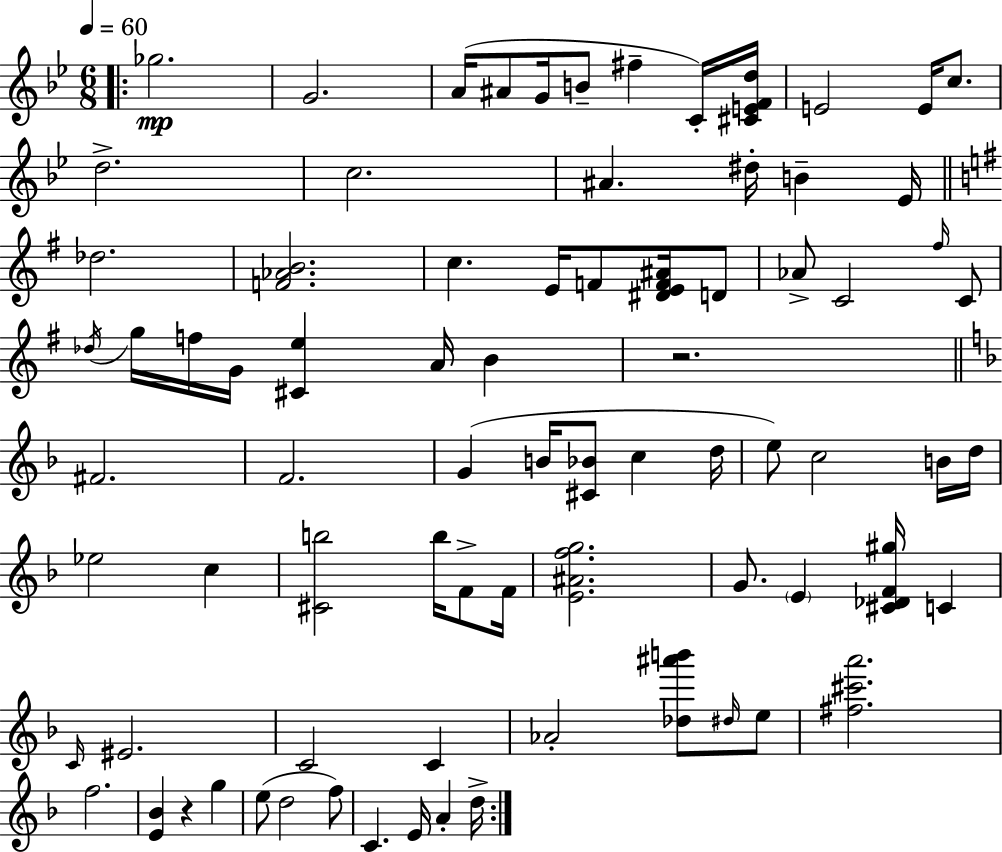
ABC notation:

X:1
T:
M:6/8
L:1/8
Q:1/4=60
K:Gm
|: !mp!_g6 | G6 | (A/2 ^A G/2 !tenuto!=B !tenuto!^f2 .C/2) [^C=E=Fd]/2 | =E4 =E/2 c3/2 |
!accent!d6 | c6 | ^A3 .^d/2 !tenuto!=B2 E/2 ||
K:G
_d6 | [=F_AB]6 | c3 E/2 =F [^DE=F^A]/2 =D | !accent!_A C4 {f/2} C |
{/_d/2} g/2 =f/2 G/2 [^Ce]2 A/2 B2 | z6 ||
K:F
^F6 | F6 | (G2 =B/2 [^C_B] =c2 d/2 | e) c4 =B/2 d/2 |
_e4 c2 | [^C=b]4 =b/2 !accent!F F/2 | [E^Afg]6 | G3/2 E2 [^C_DF^g]/2 =C2 |
{C/2} ^E6 | C4 C2 | ._A4 [_d^a'=b'] {^d/2} e | [^f^c'a']6 |
f6 | [EB]2 z2 g2 | (e d4 f) | C3 E/2 .A2 !accent!d/2 :|